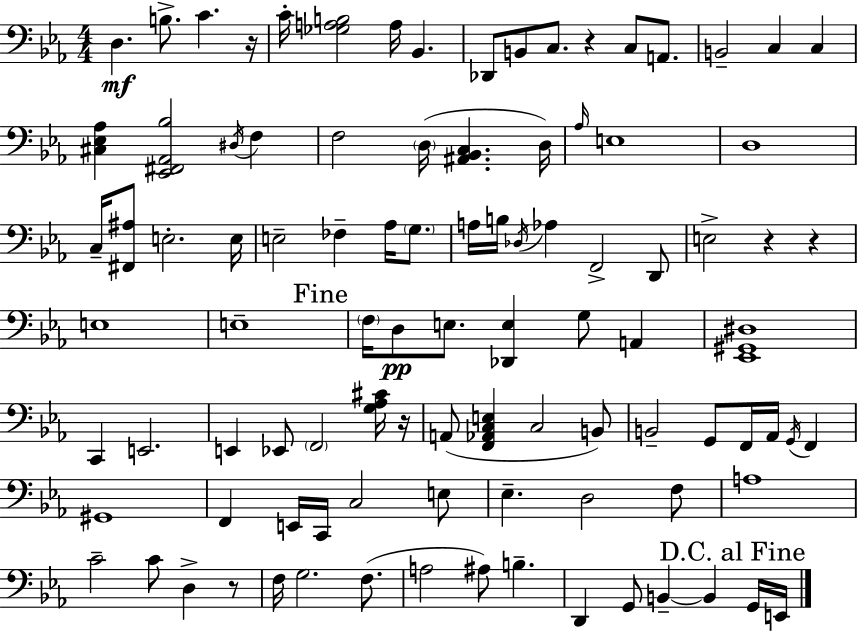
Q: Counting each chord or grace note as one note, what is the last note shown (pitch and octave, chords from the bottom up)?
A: E2